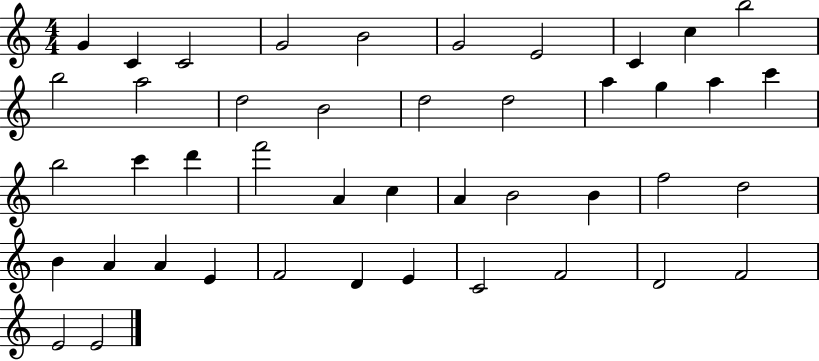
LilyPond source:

{
  \clef treble
  \numericTimeSignature
  \time 4/4
  \key c \major
  g'4 c'4 c'2 | g'2 b'2 | g'2 e'2 | c'4 c''4 b''2 | \break b''2 a''2 | d''2 b'2 | d''2 d''2 | a''4 g''4 a''4 c'''4 | \break b''2 c'''4 d'''4 | f'''2 a'4 c''4 | a'4 b'2 b'4 | f''2 d''2 | \break b'4 a'4 a'4 e'4 | f'2 d'4 e'4 | c'2 f'2 | d'2 f'2 | \break e'2 e'2 | \bar "|."
}